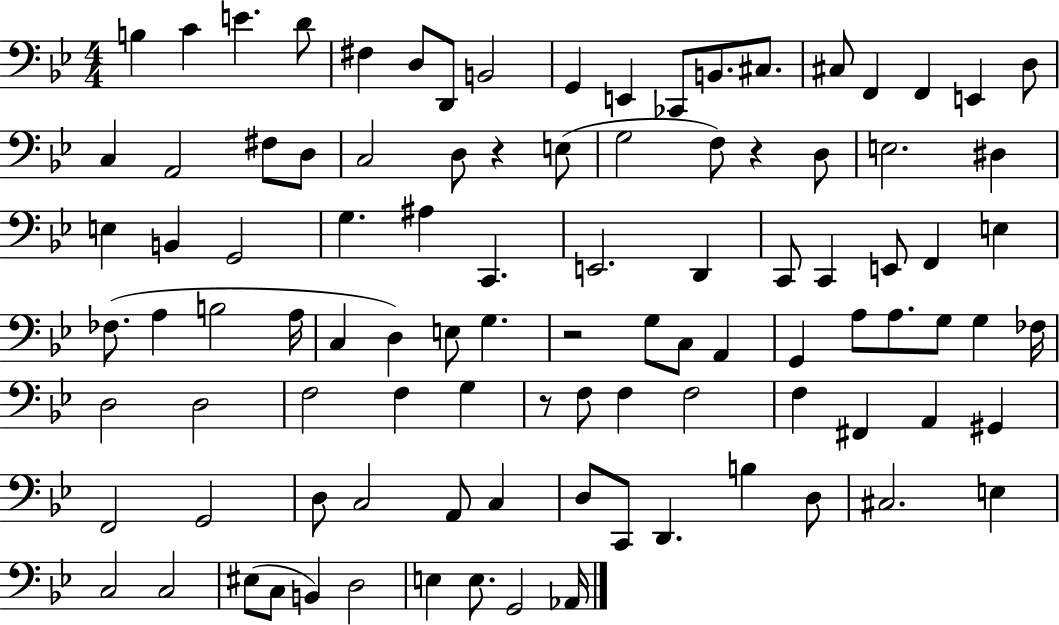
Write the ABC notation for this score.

X:1
T:
M:4/4
L:1/8
K:Bb clef=bass
=B,2 C2 =E3 D | ^F,2 D, D,, =B,,4 | G,,2 =E,,2 _C,, =B,,3/2 ^C,3/2 | ^C, F,,2 F,,2 =E,,2 D, |
C,2 A,,4 ^F, D, | C,4 D, z2 (=E, | G,4 F,) z2 D, | =E,6 ^D,2 |
=E,2 =B,,2 G,,4 | G,3 ^A,2 C,,3 | =E,,6 D,,2 | C,, C,,2 =E,, F,,2 =E,2 |
(_F,3/2 A,2 =B,4 A,/2 | C,2 D,2) =E, G,3 | z4 G, C, A,,2 | G,,2 A, A,3/2 G, G,2 _F,/2 |
D,4 D,4 | F,4 F,2 G,2 | z F, F,2 F,4 | F,2 ^F,,2 A,,2 ^G,,2 |
F,,4 G,,4 | D, C,4 A,, C,2 | D, C,, D,,3 =B,2 D, | ^C,6 =E,2 |
C,4 C,4 | (^E, C, =B,,2) D,4 | =E,2 =E,3/2 G,,4 _A,,/2 |]